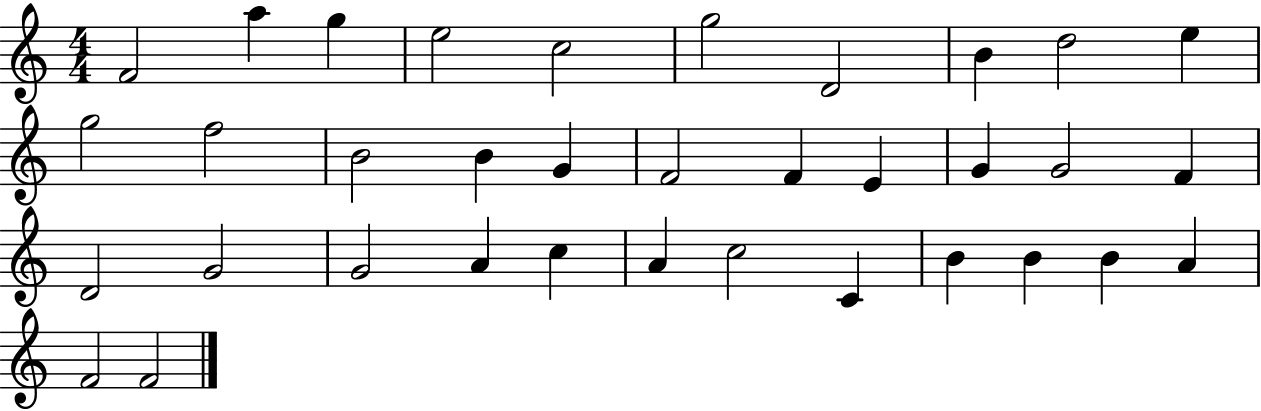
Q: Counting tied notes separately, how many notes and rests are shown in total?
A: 35